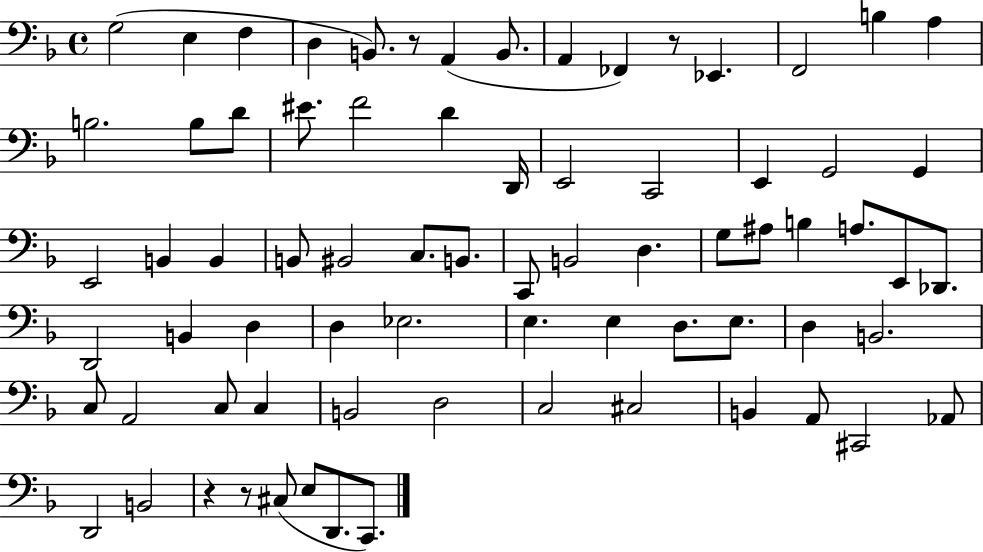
X:1
T:
M:C
L:1/8
K:F clef=bass
(G,4 E,2 F,2 | D,2 =B,,3/2) z (A,,2 =B,,3/2 | A,,2 _F,,2) z _E,,3 | F,,4 =B,2 A,2 |
=B,6 =B, D | ^E3/2 F4 D2 D,,/2 | E,,4 C,,4 | E,,2 G,,4 G,,2 |
E,,4 =B,,2 =B,,2 | =B,, ^B,,4 C,3/2 =B,,3/2 | C,, =B,,4 D,3 | G, ^A, =B,2 =A,3/2 E,, _D,,3/2 |
D,,4 =B,,2 D,2 | D,2 _E,6 | E,3 E,2 D,3/2 E,3/2 | D,2 =B,,6 |
C, A,,4 C, C,2 | =B,,4 D,4 | C,4 ^C,4 | =B,,2 A,, ^C,,4 _A,, |
D,,4 =B,,4 | z2 z (^C, E, D,,3/2 =C,,3/2) |]